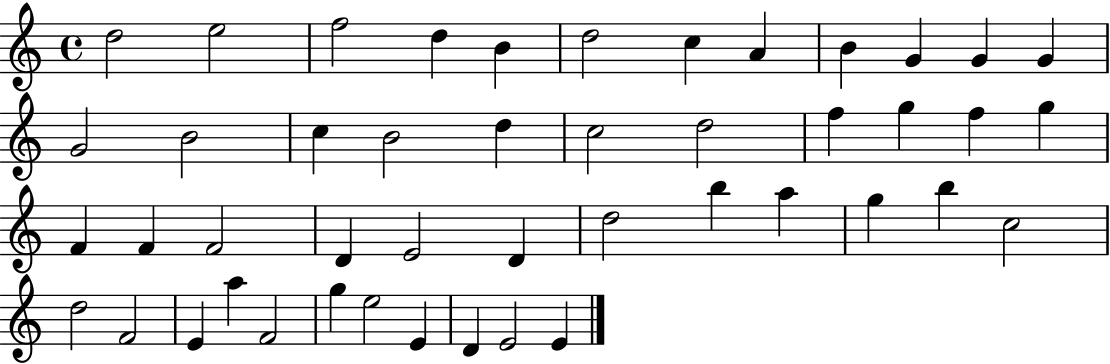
D5/h E5/h F5/h D5/q B4/q D5/h C5/q A4/q B4/q G4/q G4/q G4/q G4/h B4/h C5/q B4/h D5/q C5/h D5/h F5/q G5/q F5/q G5/q F4/q F4/q F4/h D4/q E4/h D4/q D5/h B5/q A5/q G5/q B5/q C5/h D5/h F4/h E4/q A5/q F4/h G5/q E5/h E4/q D4/q E4/h E4/q